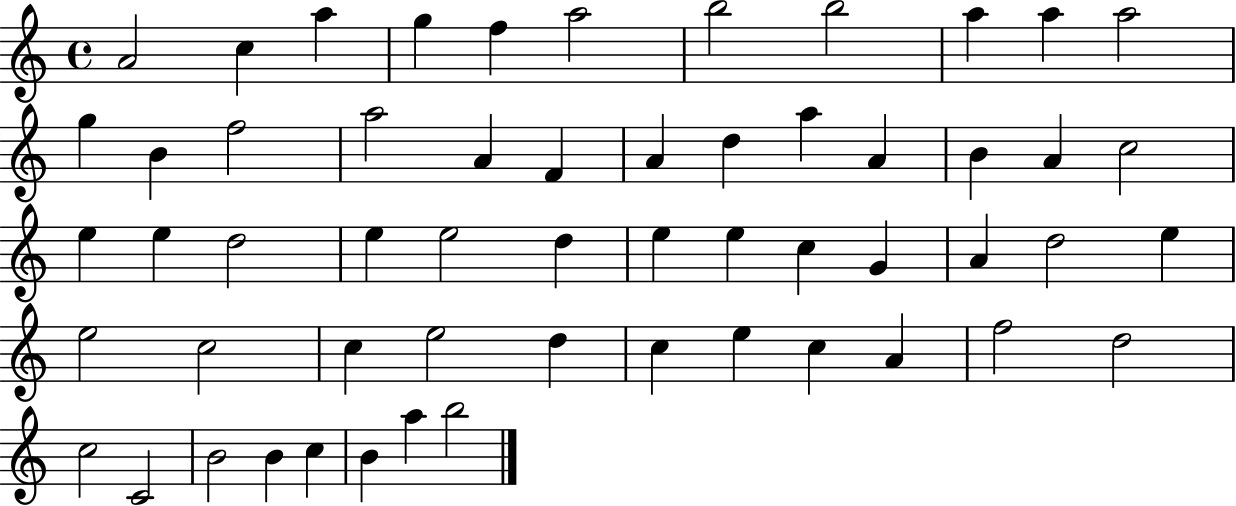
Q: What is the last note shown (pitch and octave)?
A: B5